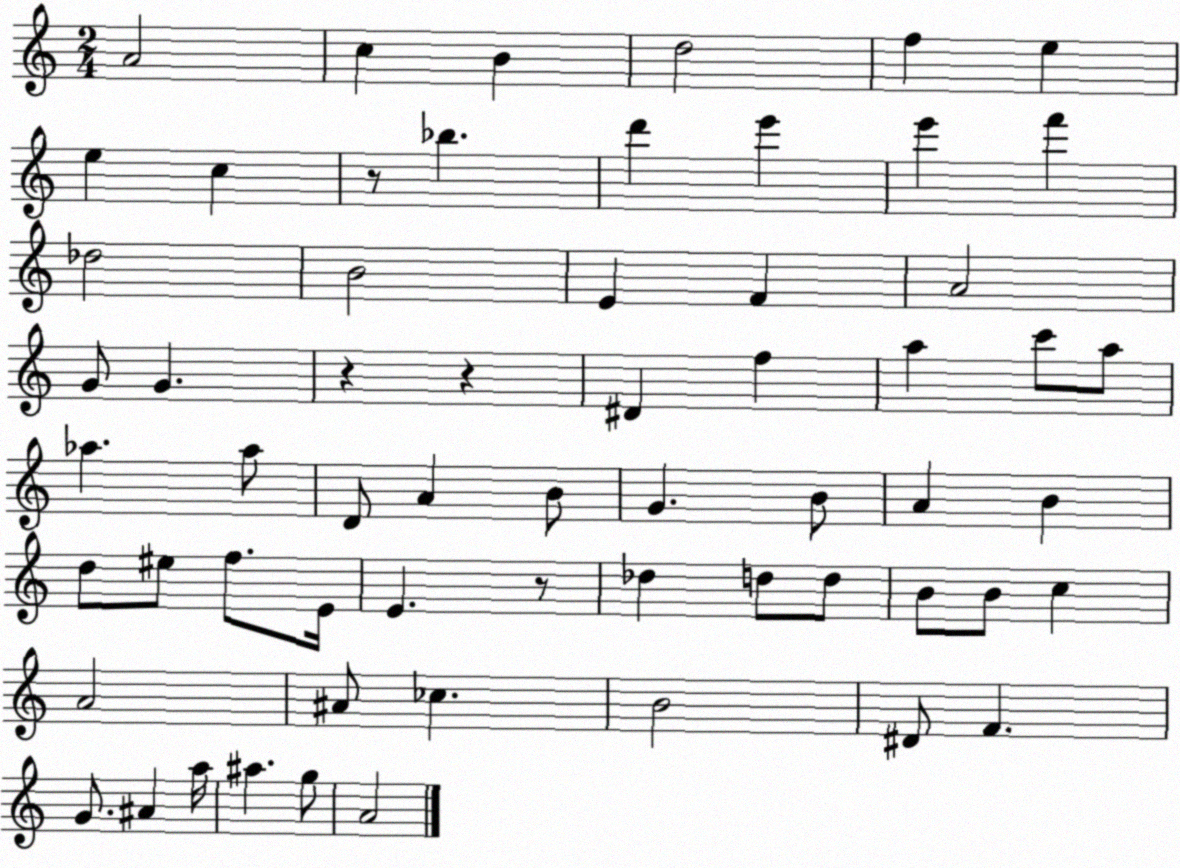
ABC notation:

X:1
T:
M:2/4
L:1/8
K:C
A4 | c2 B2 | d4 | f2 e2 |
e2 c2 | z _b3 | d'2 e'2 | e'2 f'2 |
_d4 | B4 | E2 F2 | A4 |
G G3 | z2 z2 | ^D2 f2 | a2 c' a |
_a3 _a | D A2 B | G3 B | A2 B2 |
d ^e f3/2 =E/2 | E3 z | _d2 =d =d | B B c2 |
A4 | ^A _c3 | B4 | ^D F3 |
G3/2 ^A2 =a/2 | ^a3 g | A4 |]